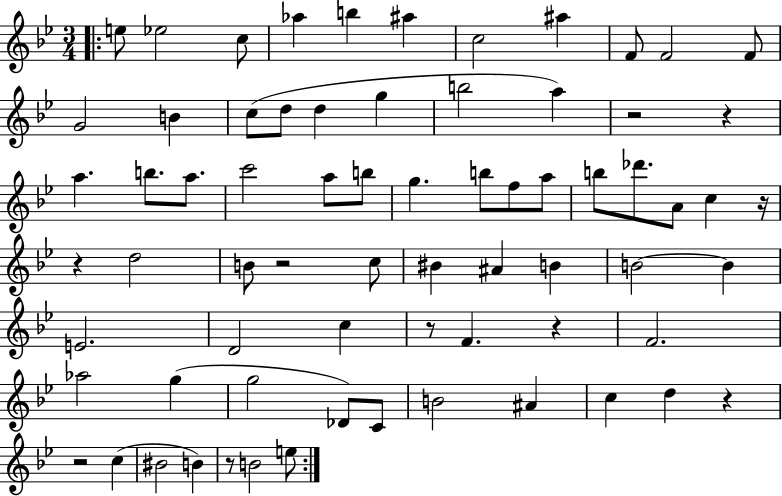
E5/e Eb5/h C5/e Ab5/q B5/q A#5/q C5/h A#5/q F4/e F4/h F4/e G4/h B4/q C5/e D5/e D5/q G5/q B5/h A5/q R/h R/q A5/q. B5/e. A5/e. C6/h A5/e B5/e G5/q. B5/e F5/e A5/e B5/e Db6/e. A4/e C5/q R/s R/q D5/h B4/e R/h C5/e B#4/q A#4/q B4/q B4/h B4/q E4/h. D4/h C5/q R/e F4/q. R/q F4/h. Ab5/h G5/q G5/h Db4/e C4/e B4/h A#4/q C5/q D5/q R/q R/h C5/q B#4/h B4/q R/e B4/h E5/e